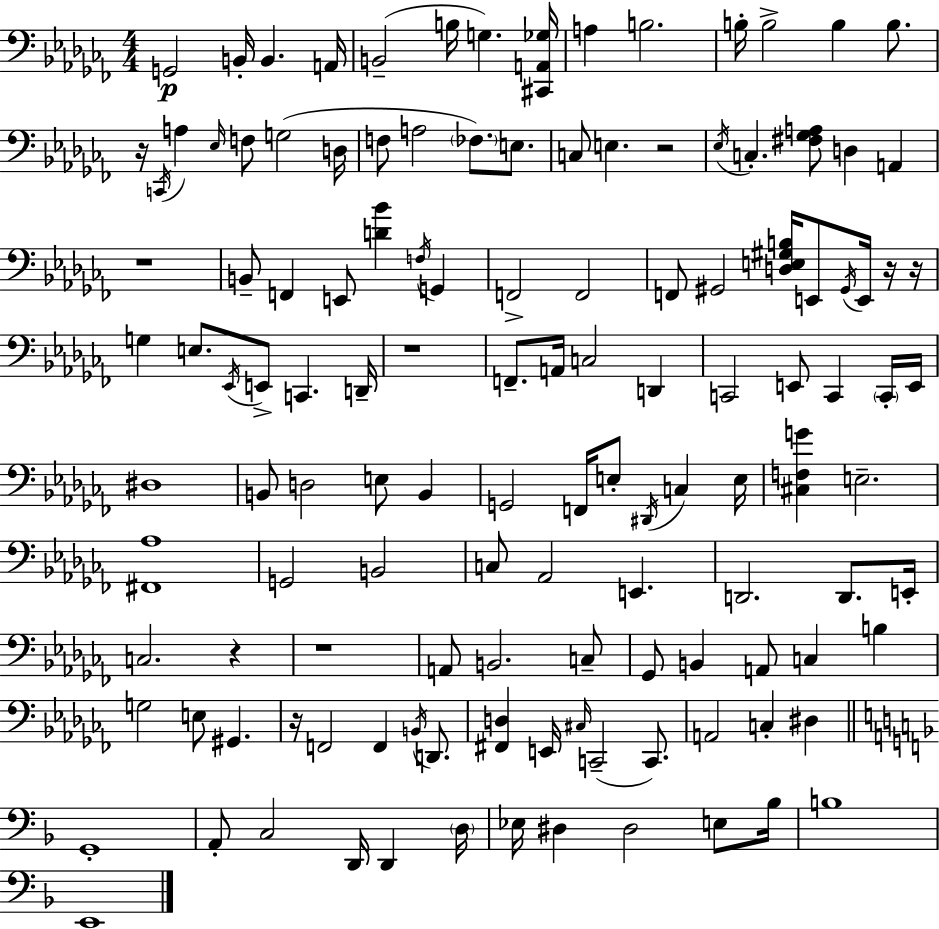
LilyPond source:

{
  \clef bass
  \numericTimeSignature
  \time 4/4
  \key aes \minor
  g,2\p b,16-. b,4. a,16 | b,2--( b16 g4.) <cis, a, ges>16 | a4 b2. | b16-. b2-> b4 b8. | \break r16 \acciaccatura { c,16 } a4 \grace { ees16 } f8 g2( d16 | f8 a2 \parenthesize fes8.) e8. | c8 e4. r2 | \acciaccatura { ees16 } c4.-. <fis ges a>8 d4 a,4 | \break r1 | b,8-- f,4 e,8 <d' bes'>4 \acciaccatura { f16 } g,4 | f,2-> f,2 | f,8 gis,2 <d e gis b>16 e,8 \acciaccatura { gis,16 } e,16 r16 r16 | \break g4 e8. \acciaccatura { ees,16 } e,8-> c,4. d,16-- | r1 | f,8.-- a,16 c2 d,4 | c,2 e,8 c,4 \parenthesize c,16-. e,16 | \break dis1 | b,8 d2 e8 b,4 | g,2 f,16 e8-. \acciaccatura { dis,16 } c4 e16 | <cis f g'>4 e2.-- | \break <fis, aes>1 | g,2 b,2 | c8 aes,2 e,4. | d,2. d,8. e,16-. | \break c2. r4 | r1 | a,8 b,2. c8-- | ges,8 b,4 a,8 c4 b4 | \break g2 e8 gis,4. | r16 f,2 f,4 \acciaccatura { b,16 } d,8. | <fis, d>4 e,16 \grace { cis16 }( c,2-- c,8.) | a,2 c4-. dis4 | \break \bar "||" \break \key d \minor g,1-. | a,8-. c2 d,16 d,4 \parenthesize d16 | ees16 dis4 dis2 e8 bes16 | b1 | \break e,1 | \bar "|."
}